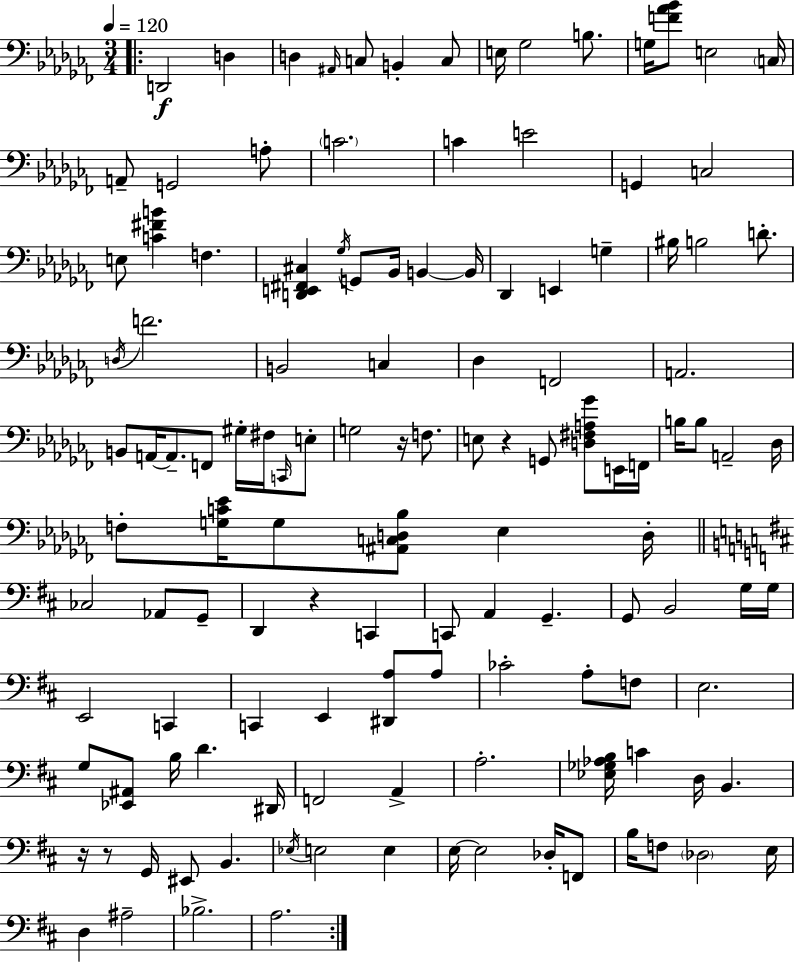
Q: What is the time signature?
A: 3/4